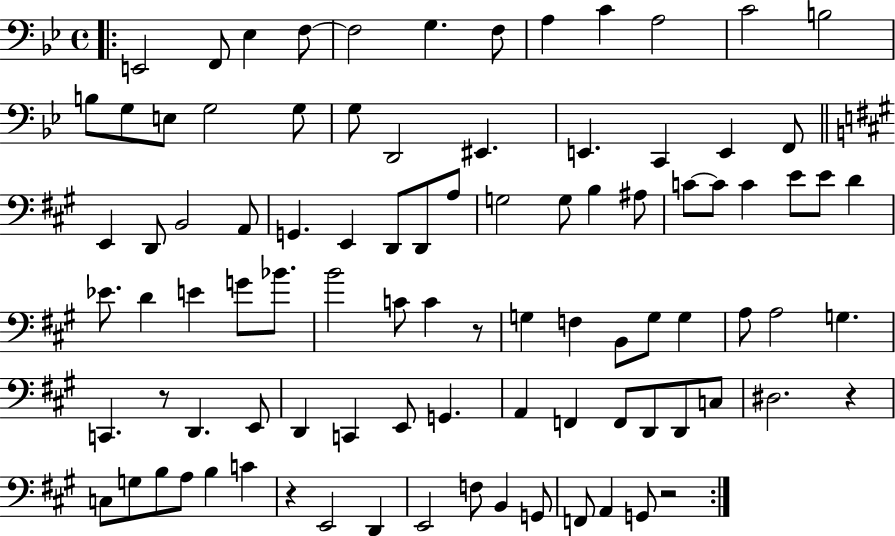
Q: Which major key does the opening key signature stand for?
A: Bb major